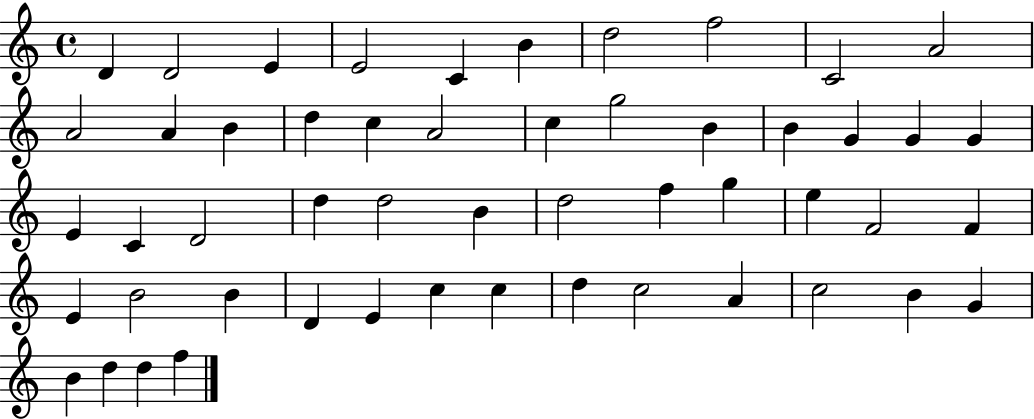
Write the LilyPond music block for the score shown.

{
  \clef treble
  \time 4/4
  \defaultTimeSignature
  \key c \major
  d'4 d'2 e'4 | e'2 c'4 b'4 | d''2 f''2 | c'2 a'2 | \break a'2 a'4 b'4 | d''4 c''4 a'2 | c''4 g''2 b'4 | b'4 g'4 g'4 g'4 | \break e'4 c'4 d'2 | d''4 d''2 b'4 | d''2 f''4 g''4 | e''4 f'2 f'4 | \break e'4 b'2 b'4 | d'4 e'4 c''4 c''4 | d''4 c''2 a'4 | c''2 b'4 g'4 | \break b'4 d''4 d''4 f''4 | \bar "|."
}